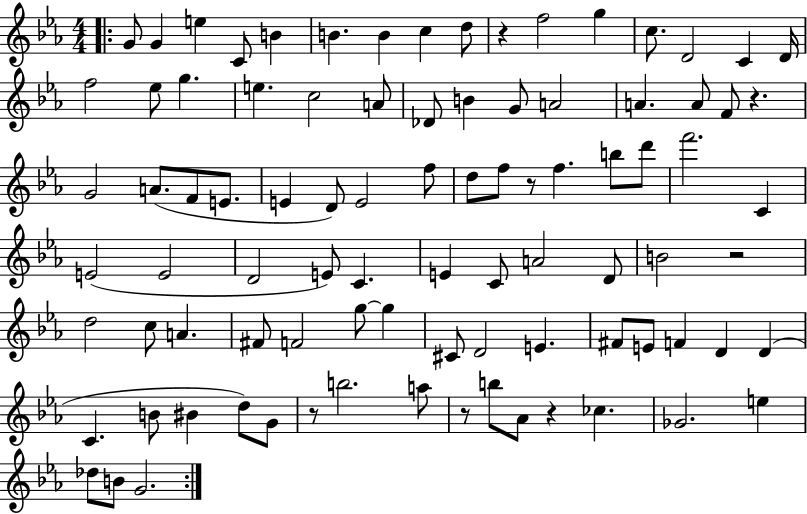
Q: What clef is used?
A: treble